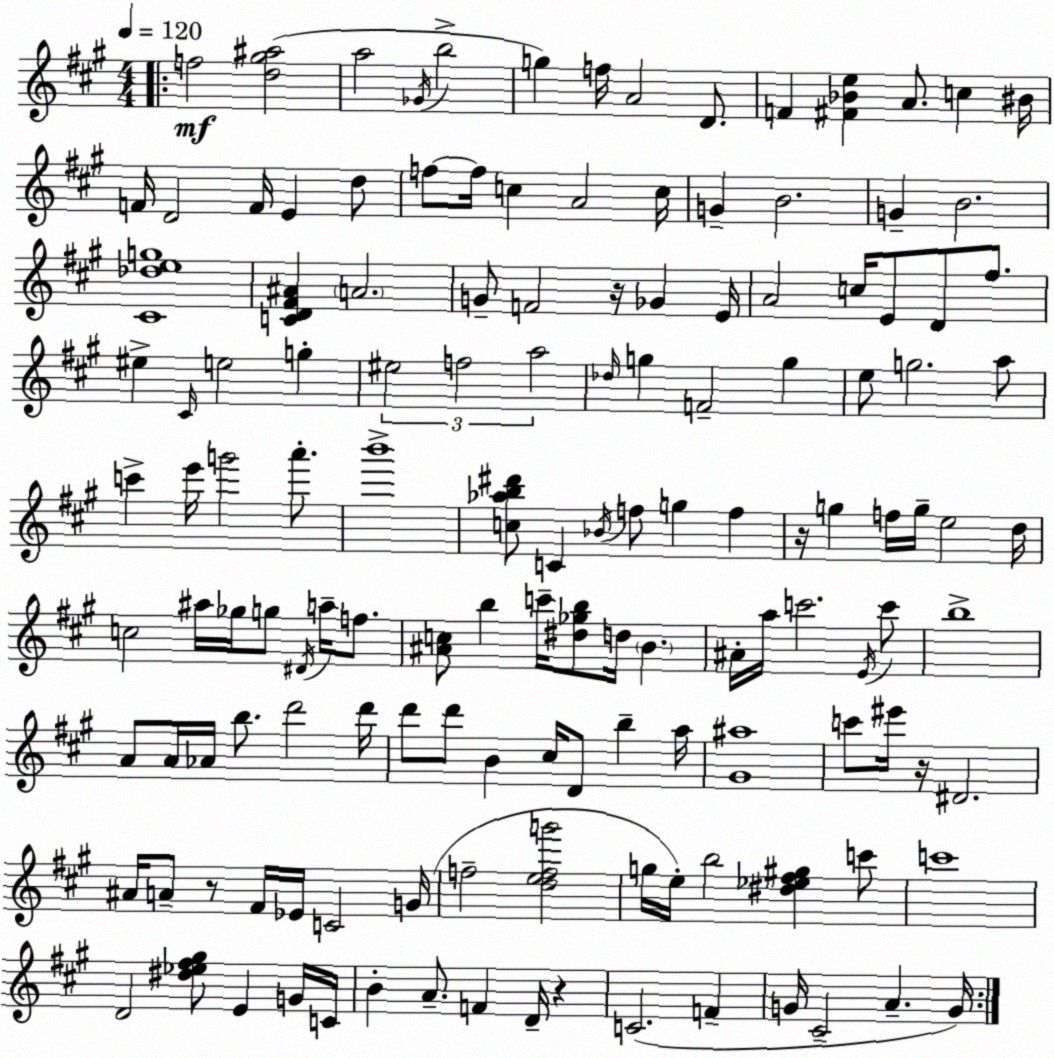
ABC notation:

X:1
T:
M:4/4
L:1/8
Q:1/4=120
K:A
|: !mf!=f4 ([dg^a]4 | a4 {/_G/2} !accent!b4 | =g2) =f/2 A4 D3/2 | =F2 [^F_Be]2 A3/2 =c2 ^B/2 |
=F/2 D4 =F/2 E2 d | =f- =f/2 =c2 A4 =c/2 | !tenuto!=G2 B6 | !tenuto!=G2 B6 |
[C_de=g]8 | [=CDF^A]2 =A6 | !tenuto!=G =F4 z/2 _G2 E/2 | A4 =c/2 E D f3/2 |
!accent!^e2 {C/2} =e4 .=g2 | (3^e4 =f4 a4 | {_d/2} =g2 !tenuto!=F4 =g2 | e =g6 a |
!accent!=c'2 e'/2 =g'4 .a'3/2 | !accent!b'8 | [=c_ab^d'] =C2 {/_B/2} =f =g2 =f2 | z/2 =g2 =f/2 !tenuto!=g/2 e4 d/2 |
=c4 ^a/2 _g/2 =g {/^D/2} !tenuto!=a/2 =f3/2 | [^A=c] b2 !tenuto!=c'/2 [^d_gb] =d/2 B3 | .^A/2 =a/2 =c'6 {/E/2} =c' | !accent!b8 |
A A/2 _A/2 b3/2 d'4 d'/2 | d' d' B2 c/2 D !tenuto!b2 a/2 | [G^a]8 | =c' ^e'/2 z/2 ^D6 |
^A/2 !tenuto!=A z F/2 _E/2 =C4 (=G/2 | !tenuto!=f4 [de=f=g']4 | =g/2 .e/2) b4 [^d_ef^g]2 =c' | =c'8 |
D4 [^d_efg] =E2 =G/2 =C/2 | .B2 !tenuto!A3/2 =F2 !tenuto!D/2 z2 | (=C6 !tenuto!=F2 | =G/2 !tenuto!C4 !tenuto!A3 =G/2) :|